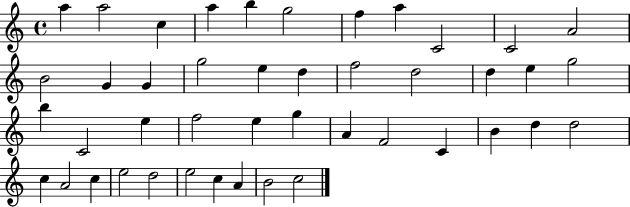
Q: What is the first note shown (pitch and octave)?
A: A5